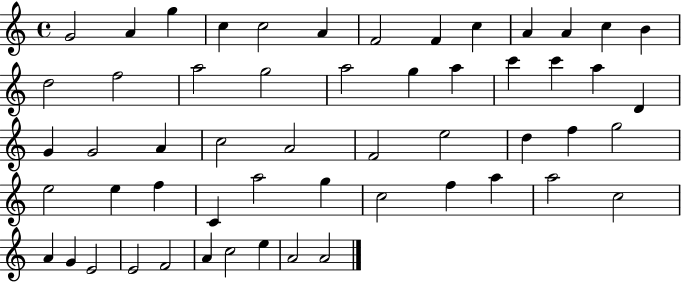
G4/h A4/q G5/q C5/q C5/h A4/q F4/h F4/q C5/q A4/q A4/q C5/q B4/q D5/h F5/h A5/h G5/h A5/h G5/q A5/q C6/q C6/q A5/q D4/q G4/q G4/h A4/q C5/h A4/h F4/h E5/h D5/q F5/q G5/h E5/h E5/q F5/q C4/q A5/h G5/q C5/h F5/q A5/q A5/h C5/h A4/q G4/q E4/h E4/h F4/h A4/q C5/h E5/q A4/h A4/h